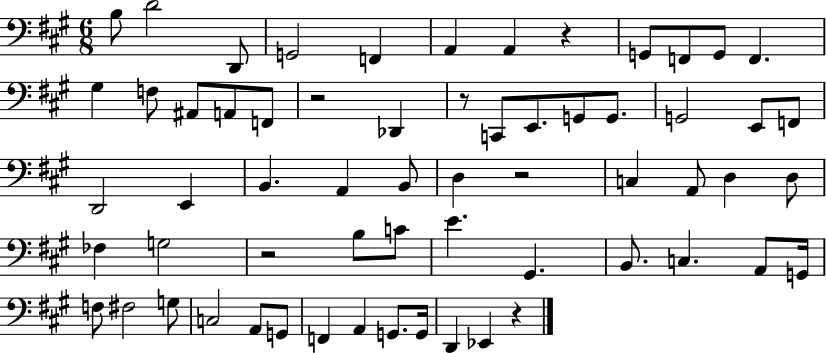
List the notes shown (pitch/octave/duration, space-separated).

B3/e D4/h D2/e G2/h F2/q A2/q A2/q R/q G2/e F2/e G2/e F2/q. G#3/q F3/e A#2/e A2/e F2/e R/h Db2/q R/e C2/e E2/e. G2/e G2/e. G2/h E2/e F2/e D2/h E2/q B2/q. A2/q B2/e D3/q R/h C3/q A2/e D3/q D3/e Fb3/q G3/h R/h B3/e C4/e E4/q. G#2/q. B2/e. C3/q. A2/e G2/s F3/e F#3/h G3/e C3/h A2/e G2/e F2/q A2/q G2/e. G2/s D2/q Eb2/q R/q